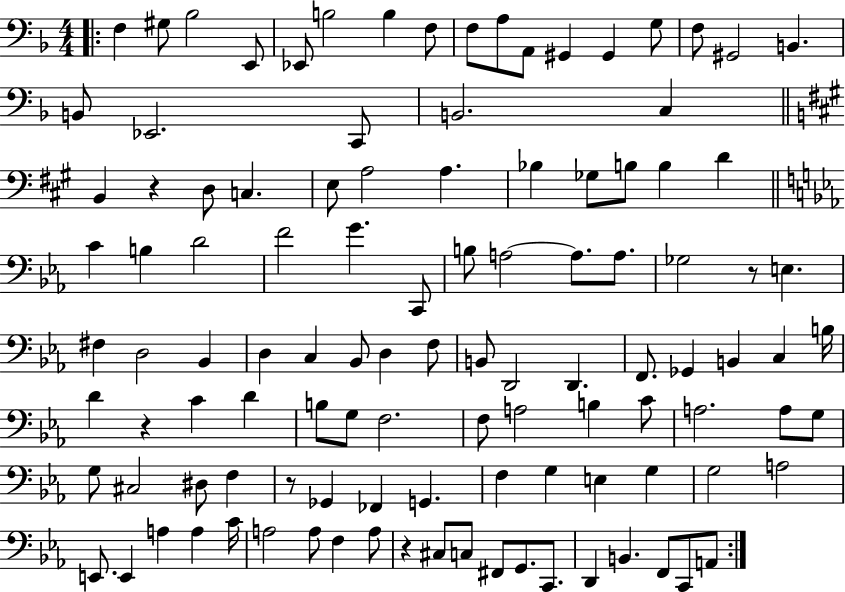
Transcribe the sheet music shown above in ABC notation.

X:1
T:
M:4/4
L:1/8
K:F clef=bass
|: F,2 ^G, B,4 E,, | _E,, =B,4 =B,2 F, | F, A, A,, ^G,,2 ^G,,2 =G, | F, ^G,,4 =B,,3 |
=B,, _E,,6 C,, | =B,,6 C,2 ||
K:A clef=bass
B,,2 z2 D, =C,3 | E, A,4 A,3 | _B,2 _G, =B, =B,2 D2 ||
K:Cm clef=bass
C2 =B,2 D4 | F4 G3 C,, | =B, =A,4- =A,3/2 =A,3/2 | _G,4 z =E,3 |
^F,2 D,4 B,,2 | D,2 C,2 B,, D,2 F, | =B,, D,,4 D,,3 | F,,3/2 _G,,2 =B,,2 C,2 =B,/2 |
D2 z2 C2 D2 | =B, G, F,6 | F, =A,4 =B,2 C | =A,6 =A, G, |
G, ^C,4 ^D, F,2 | z _G,,2 _F,,2 =G,,3 | F,2 G,2 =E,2 G,2 | G,4 =A,4 |
=E,,3/2 =E,,2 =A,2 =A,2 C/2 | =A,4 =A, F,2 =A, | z2 ^C, =C, ^F,, G,,3/2 =C,,3/2 | D,,2 =B,,3 F,, C,, =A,, :|